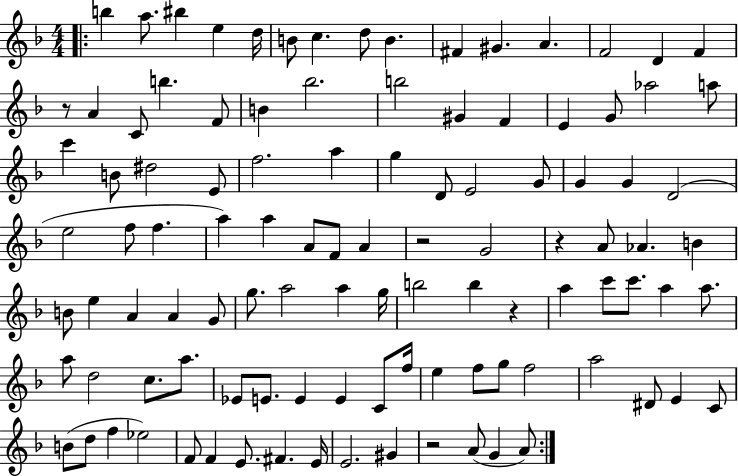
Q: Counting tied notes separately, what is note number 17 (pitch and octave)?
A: C4